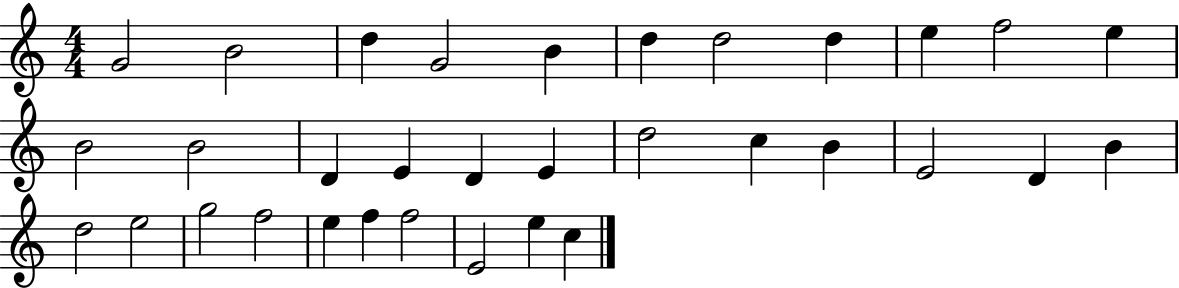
X:1
T:
M:4/4
L:1/8
K:C
G4 B4 | d2 G4 B2 | d2 d4 d2 | e2 f4 e2 |
B4 B4 | D2 E2 D2 E2 | d4 c2 B2 | E4 D2 B2 |
d4 e4 | g4 f4 | e2 f2 f4 | E4 e2 c2 |]